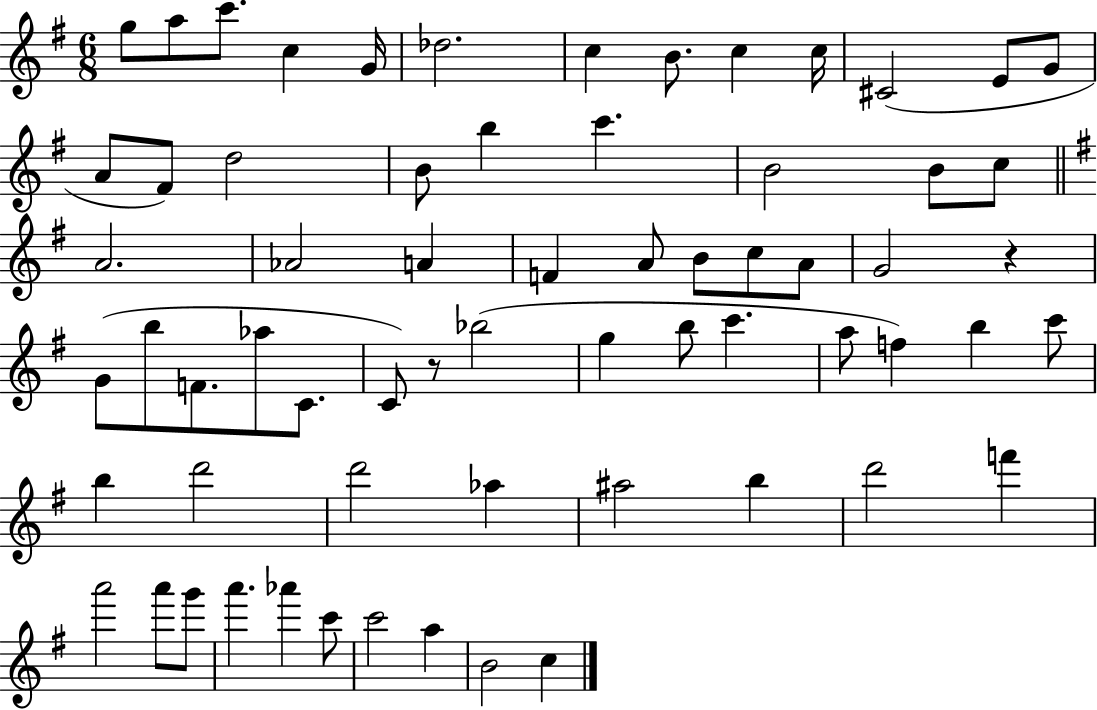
X:1
T:
M:6/8
L:1/8
K:G
g a c'3/2 c2 G/2 | _d6 | c2 B3/2 c2 c/2 | (^C4 E G |
A F) d4 | B b2 c'3 | B4 B c ||
K:G
A6 | _A4 =A2 | =F2 A B c A | G4 z2 |
(G b =F3/2 _a C3/2 | C) z (_b4 | g2 b c'3 | a =f2) b2 c' |
b2 d'4 | d'4 _a2 | ^a4 b2 | d'4 =f'2 |
a'4 a' g' | a'3 _a'2 c' | c'4 a2 | B4 c2 |]